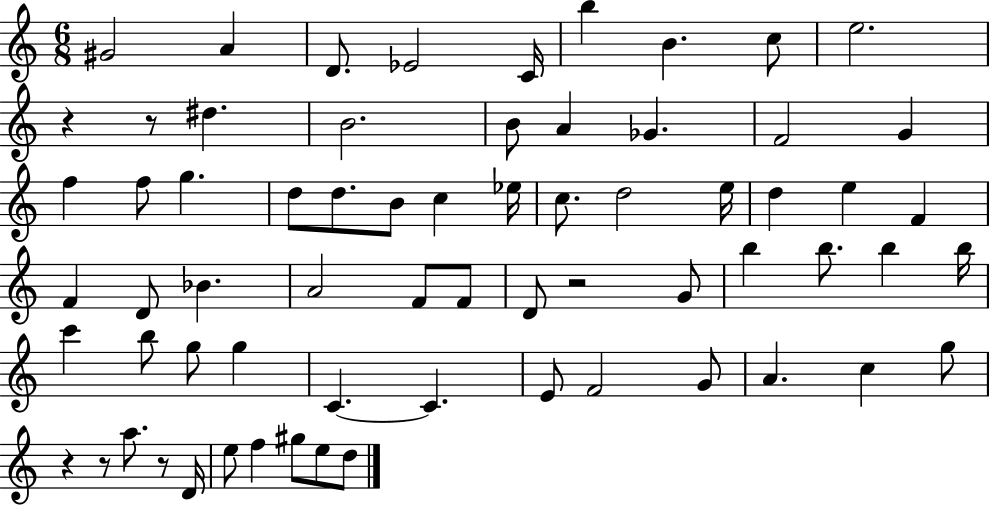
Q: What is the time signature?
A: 6/8